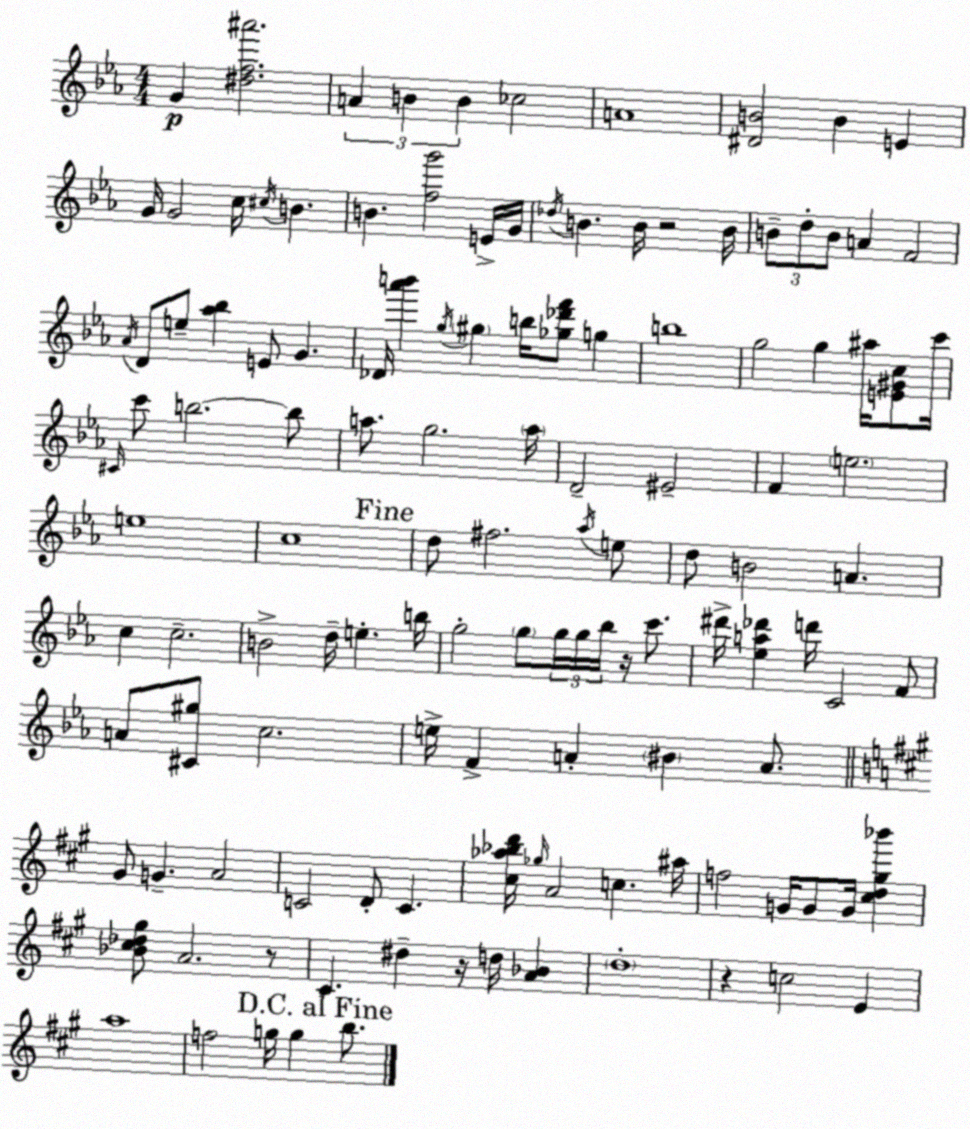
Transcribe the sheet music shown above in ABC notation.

X:1
T:
M:4/4
L:1/8
K:Eb
!p!G2 [^df^a']6 | (3=A2 =B2 =B2 _c4 | =A8 | [^D=B]4 =B2 =E2 |
G/2 G4 c/2 {/^c/2} =B3 | =B3 [fg']4 !accent!=E/2 G/2 | {/_d/2} =B3 =B/2 z4 =B/2 | (3!tenuto!=B .d =B =A2 F4 |
{/A/2} D !tenuto!=e [ab]2 =E G3 | _D/2 [a'=b']2 {/g/2} ^g2 =b/2 [_g_d'f'] =g2 | =b8 | g4 g2 ^a/2 [=E^Gc] c'/2 |
{^C/2} =c' =b6- =b | =a3/2 g6 =a/2 | !tenuto!D4 !tenuto!^E4 | F2 =e6 |
=e8 | c8 "^Fine"| d ^f6 {/a/2} =e | d =B4 =A3 |
c2 !tenuto!c6 | !accent!=B4 !tenuto!d/2 .=e3 =b/2 | .g4 g (3g/2 g/2 b/2 z/2 c'3/2 | !accent!^d'/2 [e=a_d']2 =d'/2 C4 F |
=A [^C^g] =c6 | !accent!=e/2 !accent!F2 .=A2 ^B2 =A3/2 ||
K:A
G !tenuto!=G3 A4 | =C4 .D =C3 | [c_a_bd']/2 {_g/2} =A4 =c3 ^a/2 | =f4 =G/2 =G =G/2 [cd^g_b']2 |
[_Bc_dg] A6 z | C3 !tenuto!^d2 z/2 =d/2 [A_B]2 | .d8 | z2 =c4 E2 |
a8 | =f4 =g/2 =g2 b3/2 "^D.C. al Fine"|]